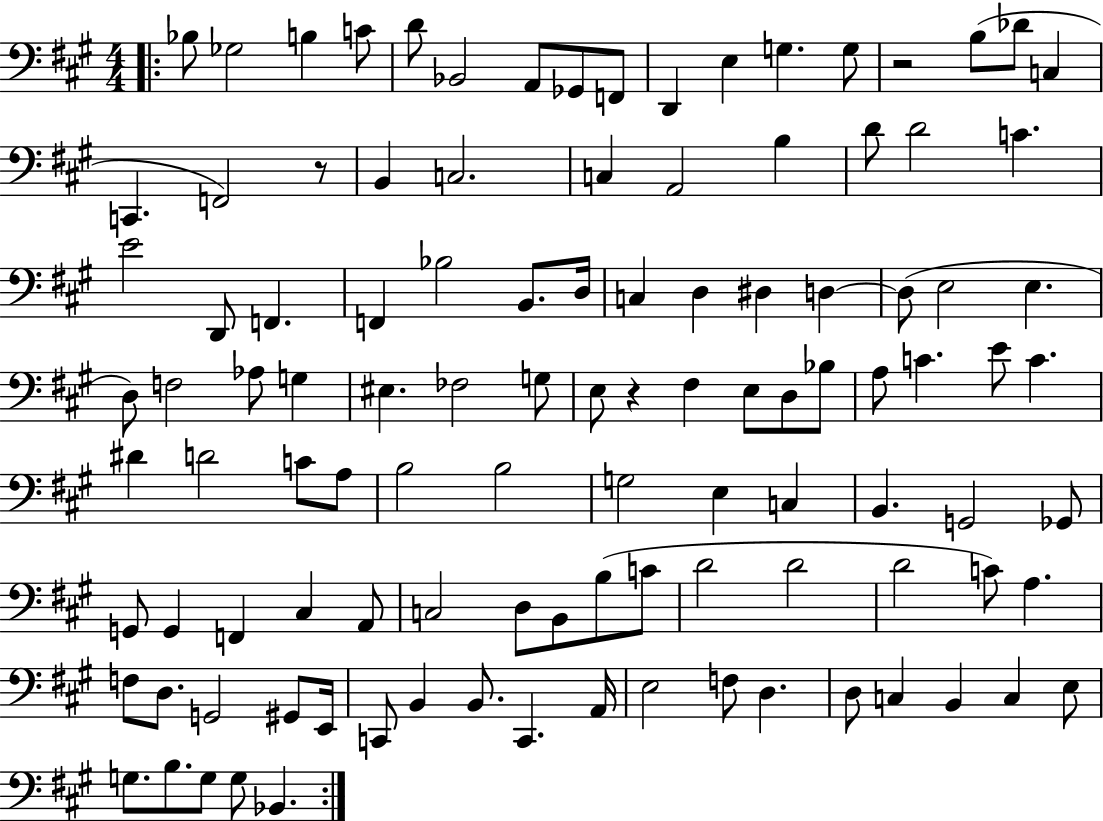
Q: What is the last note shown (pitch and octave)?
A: Bb2